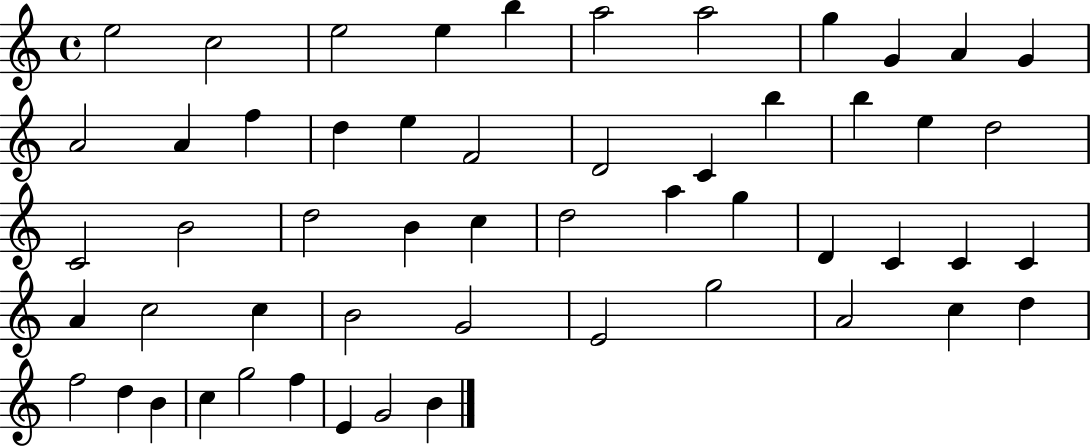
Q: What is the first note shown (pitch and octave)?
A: E5